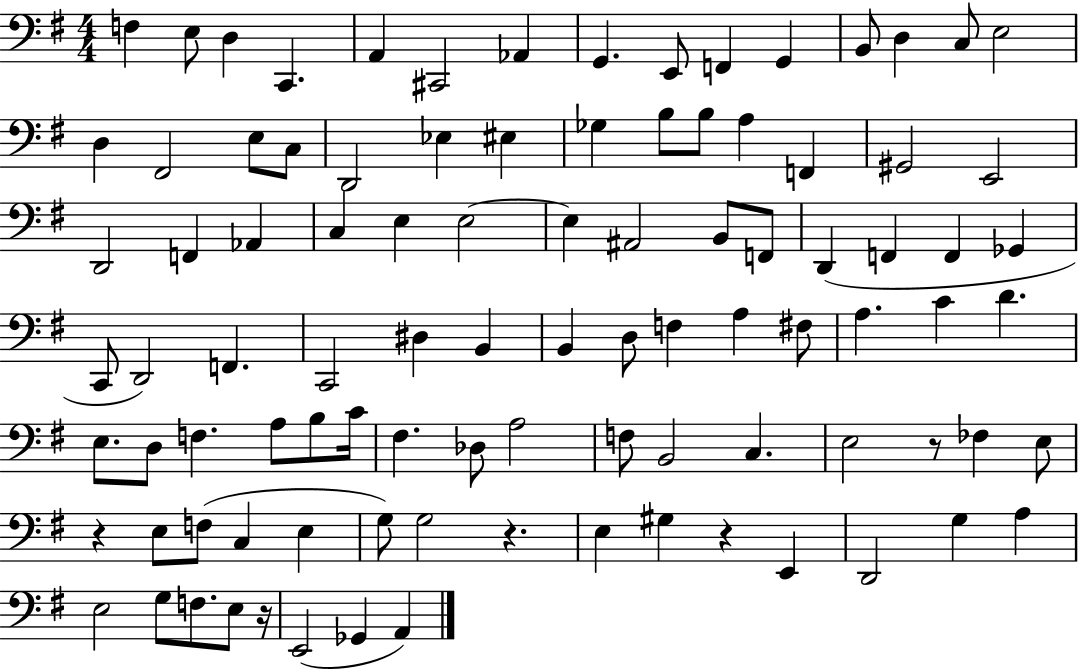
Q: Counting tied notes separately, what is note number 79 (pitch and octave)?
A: E3